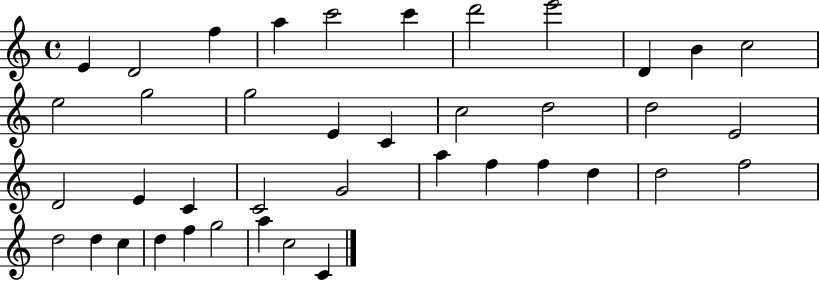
{
  \clef treble
  \time 4/4
  \defaultTimeSignature
  \key c \major
  e'4 d'2 f''4 | a''4 c'''2 c'''4 | d'''2 e'''2 | d'4 b'4 c''2 | \break e''2 g''2 | g''2 e'4 c'4 | c''2 d''2 | d''2 e'2 | \break d'2 e'4 c'4 | c'2 g'2 | a''4 f''4 f''4 d''4 | d''2 f''2 | \break d''2 d''4 c''4 | d''4 f''4 g''2 | a''4 c''2 c'4 | \bar "|."
}